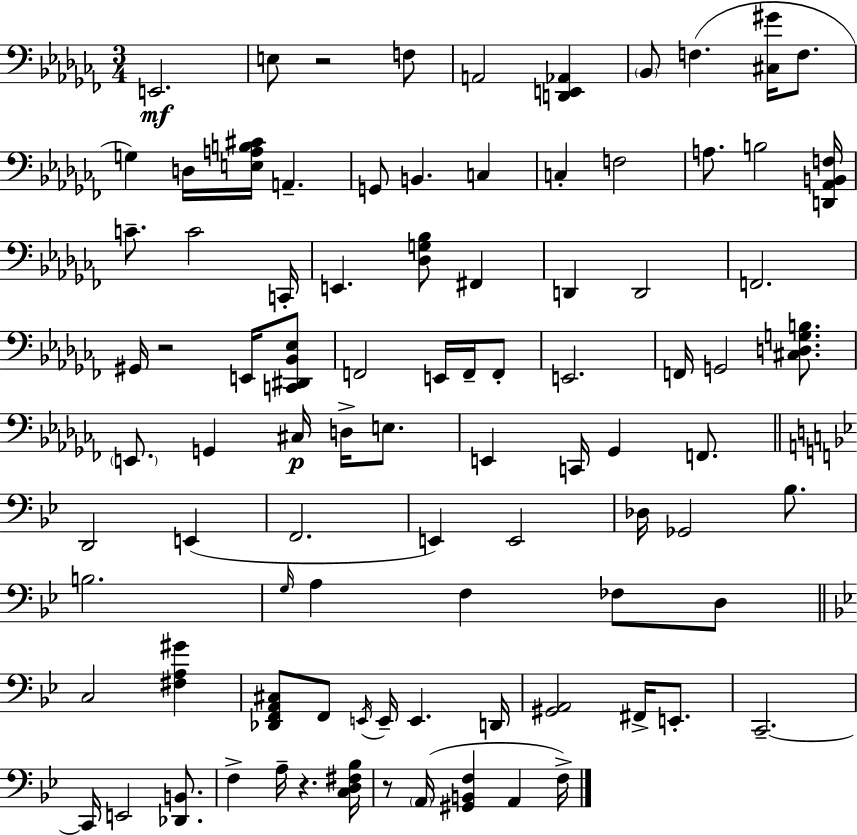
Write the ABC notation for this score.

X:1
T:
M:3/4
L:1/8
K:Abm clef=bass
!mf!=E,,6 | =E, z4 =F, | =A,,4 [=D,,=E,,_A,,]2 | B,, (=F,3 [^C,^G]/2 =F,3/2 |
=G,2) =D,/2 [=E,=A,=B,^C]/2 !tenuto!=A,,3 | =G,, =B,,3 =C,2 | .=C,2 =F,4 | =A,3/2 =B,4 [=D,,_A,,=B,,=F,]/2 |
!tenuto!=C3/2 =C4 .=C,,/2 | =E,,3 [D,=G,B,] ^F,,2 | =D,,2 =D,,4 | =F,,6 |
^G,,/2 z4 =E,,/2 [=C,,^D,,B,,_E,] | =F,,4 =E,,/2 !tenuto!=F,,/2 .=F,, | =E,,6 | =F,,/2 =G,,4 [^C,=D,=G,=B,]3/2 |
=E,,3/2 =G,,2 !p!^C,/2 !accent!=D,/2 =E,3/2 | =E,,2 =C,,/2 G,,2 =F,,3/2 ||
K:Bb clef=bass
D,,4 (=E,,2 | F,,6 | =E,,2) =E,,4 | _D,/2 _G,,4 B,3/2 |
=B,6 | {G,/2} A,2 F,2 _F, D, ||
K:Gm clef=bass
C,4 [^F,A,^G]2 | [_D,,F,,A,,^C,] F,, {/=E,,/2} !tenuto!=E,,/2 =E,,3 =D,,/2 | [^G,,A,,]4 !accent!^F,,/2 .=E,,3/2 | !tenuto!C,,6- |
C,,/2 =E,,4 [_D,,=B,,]3/2 | !accent!F,2 !tenuto!A,/2 z3 [C,D,^F,B,]/2 | z (A,,/2 [^G,,=B,,F,]2 A,,2 !accent!F,/2) |]